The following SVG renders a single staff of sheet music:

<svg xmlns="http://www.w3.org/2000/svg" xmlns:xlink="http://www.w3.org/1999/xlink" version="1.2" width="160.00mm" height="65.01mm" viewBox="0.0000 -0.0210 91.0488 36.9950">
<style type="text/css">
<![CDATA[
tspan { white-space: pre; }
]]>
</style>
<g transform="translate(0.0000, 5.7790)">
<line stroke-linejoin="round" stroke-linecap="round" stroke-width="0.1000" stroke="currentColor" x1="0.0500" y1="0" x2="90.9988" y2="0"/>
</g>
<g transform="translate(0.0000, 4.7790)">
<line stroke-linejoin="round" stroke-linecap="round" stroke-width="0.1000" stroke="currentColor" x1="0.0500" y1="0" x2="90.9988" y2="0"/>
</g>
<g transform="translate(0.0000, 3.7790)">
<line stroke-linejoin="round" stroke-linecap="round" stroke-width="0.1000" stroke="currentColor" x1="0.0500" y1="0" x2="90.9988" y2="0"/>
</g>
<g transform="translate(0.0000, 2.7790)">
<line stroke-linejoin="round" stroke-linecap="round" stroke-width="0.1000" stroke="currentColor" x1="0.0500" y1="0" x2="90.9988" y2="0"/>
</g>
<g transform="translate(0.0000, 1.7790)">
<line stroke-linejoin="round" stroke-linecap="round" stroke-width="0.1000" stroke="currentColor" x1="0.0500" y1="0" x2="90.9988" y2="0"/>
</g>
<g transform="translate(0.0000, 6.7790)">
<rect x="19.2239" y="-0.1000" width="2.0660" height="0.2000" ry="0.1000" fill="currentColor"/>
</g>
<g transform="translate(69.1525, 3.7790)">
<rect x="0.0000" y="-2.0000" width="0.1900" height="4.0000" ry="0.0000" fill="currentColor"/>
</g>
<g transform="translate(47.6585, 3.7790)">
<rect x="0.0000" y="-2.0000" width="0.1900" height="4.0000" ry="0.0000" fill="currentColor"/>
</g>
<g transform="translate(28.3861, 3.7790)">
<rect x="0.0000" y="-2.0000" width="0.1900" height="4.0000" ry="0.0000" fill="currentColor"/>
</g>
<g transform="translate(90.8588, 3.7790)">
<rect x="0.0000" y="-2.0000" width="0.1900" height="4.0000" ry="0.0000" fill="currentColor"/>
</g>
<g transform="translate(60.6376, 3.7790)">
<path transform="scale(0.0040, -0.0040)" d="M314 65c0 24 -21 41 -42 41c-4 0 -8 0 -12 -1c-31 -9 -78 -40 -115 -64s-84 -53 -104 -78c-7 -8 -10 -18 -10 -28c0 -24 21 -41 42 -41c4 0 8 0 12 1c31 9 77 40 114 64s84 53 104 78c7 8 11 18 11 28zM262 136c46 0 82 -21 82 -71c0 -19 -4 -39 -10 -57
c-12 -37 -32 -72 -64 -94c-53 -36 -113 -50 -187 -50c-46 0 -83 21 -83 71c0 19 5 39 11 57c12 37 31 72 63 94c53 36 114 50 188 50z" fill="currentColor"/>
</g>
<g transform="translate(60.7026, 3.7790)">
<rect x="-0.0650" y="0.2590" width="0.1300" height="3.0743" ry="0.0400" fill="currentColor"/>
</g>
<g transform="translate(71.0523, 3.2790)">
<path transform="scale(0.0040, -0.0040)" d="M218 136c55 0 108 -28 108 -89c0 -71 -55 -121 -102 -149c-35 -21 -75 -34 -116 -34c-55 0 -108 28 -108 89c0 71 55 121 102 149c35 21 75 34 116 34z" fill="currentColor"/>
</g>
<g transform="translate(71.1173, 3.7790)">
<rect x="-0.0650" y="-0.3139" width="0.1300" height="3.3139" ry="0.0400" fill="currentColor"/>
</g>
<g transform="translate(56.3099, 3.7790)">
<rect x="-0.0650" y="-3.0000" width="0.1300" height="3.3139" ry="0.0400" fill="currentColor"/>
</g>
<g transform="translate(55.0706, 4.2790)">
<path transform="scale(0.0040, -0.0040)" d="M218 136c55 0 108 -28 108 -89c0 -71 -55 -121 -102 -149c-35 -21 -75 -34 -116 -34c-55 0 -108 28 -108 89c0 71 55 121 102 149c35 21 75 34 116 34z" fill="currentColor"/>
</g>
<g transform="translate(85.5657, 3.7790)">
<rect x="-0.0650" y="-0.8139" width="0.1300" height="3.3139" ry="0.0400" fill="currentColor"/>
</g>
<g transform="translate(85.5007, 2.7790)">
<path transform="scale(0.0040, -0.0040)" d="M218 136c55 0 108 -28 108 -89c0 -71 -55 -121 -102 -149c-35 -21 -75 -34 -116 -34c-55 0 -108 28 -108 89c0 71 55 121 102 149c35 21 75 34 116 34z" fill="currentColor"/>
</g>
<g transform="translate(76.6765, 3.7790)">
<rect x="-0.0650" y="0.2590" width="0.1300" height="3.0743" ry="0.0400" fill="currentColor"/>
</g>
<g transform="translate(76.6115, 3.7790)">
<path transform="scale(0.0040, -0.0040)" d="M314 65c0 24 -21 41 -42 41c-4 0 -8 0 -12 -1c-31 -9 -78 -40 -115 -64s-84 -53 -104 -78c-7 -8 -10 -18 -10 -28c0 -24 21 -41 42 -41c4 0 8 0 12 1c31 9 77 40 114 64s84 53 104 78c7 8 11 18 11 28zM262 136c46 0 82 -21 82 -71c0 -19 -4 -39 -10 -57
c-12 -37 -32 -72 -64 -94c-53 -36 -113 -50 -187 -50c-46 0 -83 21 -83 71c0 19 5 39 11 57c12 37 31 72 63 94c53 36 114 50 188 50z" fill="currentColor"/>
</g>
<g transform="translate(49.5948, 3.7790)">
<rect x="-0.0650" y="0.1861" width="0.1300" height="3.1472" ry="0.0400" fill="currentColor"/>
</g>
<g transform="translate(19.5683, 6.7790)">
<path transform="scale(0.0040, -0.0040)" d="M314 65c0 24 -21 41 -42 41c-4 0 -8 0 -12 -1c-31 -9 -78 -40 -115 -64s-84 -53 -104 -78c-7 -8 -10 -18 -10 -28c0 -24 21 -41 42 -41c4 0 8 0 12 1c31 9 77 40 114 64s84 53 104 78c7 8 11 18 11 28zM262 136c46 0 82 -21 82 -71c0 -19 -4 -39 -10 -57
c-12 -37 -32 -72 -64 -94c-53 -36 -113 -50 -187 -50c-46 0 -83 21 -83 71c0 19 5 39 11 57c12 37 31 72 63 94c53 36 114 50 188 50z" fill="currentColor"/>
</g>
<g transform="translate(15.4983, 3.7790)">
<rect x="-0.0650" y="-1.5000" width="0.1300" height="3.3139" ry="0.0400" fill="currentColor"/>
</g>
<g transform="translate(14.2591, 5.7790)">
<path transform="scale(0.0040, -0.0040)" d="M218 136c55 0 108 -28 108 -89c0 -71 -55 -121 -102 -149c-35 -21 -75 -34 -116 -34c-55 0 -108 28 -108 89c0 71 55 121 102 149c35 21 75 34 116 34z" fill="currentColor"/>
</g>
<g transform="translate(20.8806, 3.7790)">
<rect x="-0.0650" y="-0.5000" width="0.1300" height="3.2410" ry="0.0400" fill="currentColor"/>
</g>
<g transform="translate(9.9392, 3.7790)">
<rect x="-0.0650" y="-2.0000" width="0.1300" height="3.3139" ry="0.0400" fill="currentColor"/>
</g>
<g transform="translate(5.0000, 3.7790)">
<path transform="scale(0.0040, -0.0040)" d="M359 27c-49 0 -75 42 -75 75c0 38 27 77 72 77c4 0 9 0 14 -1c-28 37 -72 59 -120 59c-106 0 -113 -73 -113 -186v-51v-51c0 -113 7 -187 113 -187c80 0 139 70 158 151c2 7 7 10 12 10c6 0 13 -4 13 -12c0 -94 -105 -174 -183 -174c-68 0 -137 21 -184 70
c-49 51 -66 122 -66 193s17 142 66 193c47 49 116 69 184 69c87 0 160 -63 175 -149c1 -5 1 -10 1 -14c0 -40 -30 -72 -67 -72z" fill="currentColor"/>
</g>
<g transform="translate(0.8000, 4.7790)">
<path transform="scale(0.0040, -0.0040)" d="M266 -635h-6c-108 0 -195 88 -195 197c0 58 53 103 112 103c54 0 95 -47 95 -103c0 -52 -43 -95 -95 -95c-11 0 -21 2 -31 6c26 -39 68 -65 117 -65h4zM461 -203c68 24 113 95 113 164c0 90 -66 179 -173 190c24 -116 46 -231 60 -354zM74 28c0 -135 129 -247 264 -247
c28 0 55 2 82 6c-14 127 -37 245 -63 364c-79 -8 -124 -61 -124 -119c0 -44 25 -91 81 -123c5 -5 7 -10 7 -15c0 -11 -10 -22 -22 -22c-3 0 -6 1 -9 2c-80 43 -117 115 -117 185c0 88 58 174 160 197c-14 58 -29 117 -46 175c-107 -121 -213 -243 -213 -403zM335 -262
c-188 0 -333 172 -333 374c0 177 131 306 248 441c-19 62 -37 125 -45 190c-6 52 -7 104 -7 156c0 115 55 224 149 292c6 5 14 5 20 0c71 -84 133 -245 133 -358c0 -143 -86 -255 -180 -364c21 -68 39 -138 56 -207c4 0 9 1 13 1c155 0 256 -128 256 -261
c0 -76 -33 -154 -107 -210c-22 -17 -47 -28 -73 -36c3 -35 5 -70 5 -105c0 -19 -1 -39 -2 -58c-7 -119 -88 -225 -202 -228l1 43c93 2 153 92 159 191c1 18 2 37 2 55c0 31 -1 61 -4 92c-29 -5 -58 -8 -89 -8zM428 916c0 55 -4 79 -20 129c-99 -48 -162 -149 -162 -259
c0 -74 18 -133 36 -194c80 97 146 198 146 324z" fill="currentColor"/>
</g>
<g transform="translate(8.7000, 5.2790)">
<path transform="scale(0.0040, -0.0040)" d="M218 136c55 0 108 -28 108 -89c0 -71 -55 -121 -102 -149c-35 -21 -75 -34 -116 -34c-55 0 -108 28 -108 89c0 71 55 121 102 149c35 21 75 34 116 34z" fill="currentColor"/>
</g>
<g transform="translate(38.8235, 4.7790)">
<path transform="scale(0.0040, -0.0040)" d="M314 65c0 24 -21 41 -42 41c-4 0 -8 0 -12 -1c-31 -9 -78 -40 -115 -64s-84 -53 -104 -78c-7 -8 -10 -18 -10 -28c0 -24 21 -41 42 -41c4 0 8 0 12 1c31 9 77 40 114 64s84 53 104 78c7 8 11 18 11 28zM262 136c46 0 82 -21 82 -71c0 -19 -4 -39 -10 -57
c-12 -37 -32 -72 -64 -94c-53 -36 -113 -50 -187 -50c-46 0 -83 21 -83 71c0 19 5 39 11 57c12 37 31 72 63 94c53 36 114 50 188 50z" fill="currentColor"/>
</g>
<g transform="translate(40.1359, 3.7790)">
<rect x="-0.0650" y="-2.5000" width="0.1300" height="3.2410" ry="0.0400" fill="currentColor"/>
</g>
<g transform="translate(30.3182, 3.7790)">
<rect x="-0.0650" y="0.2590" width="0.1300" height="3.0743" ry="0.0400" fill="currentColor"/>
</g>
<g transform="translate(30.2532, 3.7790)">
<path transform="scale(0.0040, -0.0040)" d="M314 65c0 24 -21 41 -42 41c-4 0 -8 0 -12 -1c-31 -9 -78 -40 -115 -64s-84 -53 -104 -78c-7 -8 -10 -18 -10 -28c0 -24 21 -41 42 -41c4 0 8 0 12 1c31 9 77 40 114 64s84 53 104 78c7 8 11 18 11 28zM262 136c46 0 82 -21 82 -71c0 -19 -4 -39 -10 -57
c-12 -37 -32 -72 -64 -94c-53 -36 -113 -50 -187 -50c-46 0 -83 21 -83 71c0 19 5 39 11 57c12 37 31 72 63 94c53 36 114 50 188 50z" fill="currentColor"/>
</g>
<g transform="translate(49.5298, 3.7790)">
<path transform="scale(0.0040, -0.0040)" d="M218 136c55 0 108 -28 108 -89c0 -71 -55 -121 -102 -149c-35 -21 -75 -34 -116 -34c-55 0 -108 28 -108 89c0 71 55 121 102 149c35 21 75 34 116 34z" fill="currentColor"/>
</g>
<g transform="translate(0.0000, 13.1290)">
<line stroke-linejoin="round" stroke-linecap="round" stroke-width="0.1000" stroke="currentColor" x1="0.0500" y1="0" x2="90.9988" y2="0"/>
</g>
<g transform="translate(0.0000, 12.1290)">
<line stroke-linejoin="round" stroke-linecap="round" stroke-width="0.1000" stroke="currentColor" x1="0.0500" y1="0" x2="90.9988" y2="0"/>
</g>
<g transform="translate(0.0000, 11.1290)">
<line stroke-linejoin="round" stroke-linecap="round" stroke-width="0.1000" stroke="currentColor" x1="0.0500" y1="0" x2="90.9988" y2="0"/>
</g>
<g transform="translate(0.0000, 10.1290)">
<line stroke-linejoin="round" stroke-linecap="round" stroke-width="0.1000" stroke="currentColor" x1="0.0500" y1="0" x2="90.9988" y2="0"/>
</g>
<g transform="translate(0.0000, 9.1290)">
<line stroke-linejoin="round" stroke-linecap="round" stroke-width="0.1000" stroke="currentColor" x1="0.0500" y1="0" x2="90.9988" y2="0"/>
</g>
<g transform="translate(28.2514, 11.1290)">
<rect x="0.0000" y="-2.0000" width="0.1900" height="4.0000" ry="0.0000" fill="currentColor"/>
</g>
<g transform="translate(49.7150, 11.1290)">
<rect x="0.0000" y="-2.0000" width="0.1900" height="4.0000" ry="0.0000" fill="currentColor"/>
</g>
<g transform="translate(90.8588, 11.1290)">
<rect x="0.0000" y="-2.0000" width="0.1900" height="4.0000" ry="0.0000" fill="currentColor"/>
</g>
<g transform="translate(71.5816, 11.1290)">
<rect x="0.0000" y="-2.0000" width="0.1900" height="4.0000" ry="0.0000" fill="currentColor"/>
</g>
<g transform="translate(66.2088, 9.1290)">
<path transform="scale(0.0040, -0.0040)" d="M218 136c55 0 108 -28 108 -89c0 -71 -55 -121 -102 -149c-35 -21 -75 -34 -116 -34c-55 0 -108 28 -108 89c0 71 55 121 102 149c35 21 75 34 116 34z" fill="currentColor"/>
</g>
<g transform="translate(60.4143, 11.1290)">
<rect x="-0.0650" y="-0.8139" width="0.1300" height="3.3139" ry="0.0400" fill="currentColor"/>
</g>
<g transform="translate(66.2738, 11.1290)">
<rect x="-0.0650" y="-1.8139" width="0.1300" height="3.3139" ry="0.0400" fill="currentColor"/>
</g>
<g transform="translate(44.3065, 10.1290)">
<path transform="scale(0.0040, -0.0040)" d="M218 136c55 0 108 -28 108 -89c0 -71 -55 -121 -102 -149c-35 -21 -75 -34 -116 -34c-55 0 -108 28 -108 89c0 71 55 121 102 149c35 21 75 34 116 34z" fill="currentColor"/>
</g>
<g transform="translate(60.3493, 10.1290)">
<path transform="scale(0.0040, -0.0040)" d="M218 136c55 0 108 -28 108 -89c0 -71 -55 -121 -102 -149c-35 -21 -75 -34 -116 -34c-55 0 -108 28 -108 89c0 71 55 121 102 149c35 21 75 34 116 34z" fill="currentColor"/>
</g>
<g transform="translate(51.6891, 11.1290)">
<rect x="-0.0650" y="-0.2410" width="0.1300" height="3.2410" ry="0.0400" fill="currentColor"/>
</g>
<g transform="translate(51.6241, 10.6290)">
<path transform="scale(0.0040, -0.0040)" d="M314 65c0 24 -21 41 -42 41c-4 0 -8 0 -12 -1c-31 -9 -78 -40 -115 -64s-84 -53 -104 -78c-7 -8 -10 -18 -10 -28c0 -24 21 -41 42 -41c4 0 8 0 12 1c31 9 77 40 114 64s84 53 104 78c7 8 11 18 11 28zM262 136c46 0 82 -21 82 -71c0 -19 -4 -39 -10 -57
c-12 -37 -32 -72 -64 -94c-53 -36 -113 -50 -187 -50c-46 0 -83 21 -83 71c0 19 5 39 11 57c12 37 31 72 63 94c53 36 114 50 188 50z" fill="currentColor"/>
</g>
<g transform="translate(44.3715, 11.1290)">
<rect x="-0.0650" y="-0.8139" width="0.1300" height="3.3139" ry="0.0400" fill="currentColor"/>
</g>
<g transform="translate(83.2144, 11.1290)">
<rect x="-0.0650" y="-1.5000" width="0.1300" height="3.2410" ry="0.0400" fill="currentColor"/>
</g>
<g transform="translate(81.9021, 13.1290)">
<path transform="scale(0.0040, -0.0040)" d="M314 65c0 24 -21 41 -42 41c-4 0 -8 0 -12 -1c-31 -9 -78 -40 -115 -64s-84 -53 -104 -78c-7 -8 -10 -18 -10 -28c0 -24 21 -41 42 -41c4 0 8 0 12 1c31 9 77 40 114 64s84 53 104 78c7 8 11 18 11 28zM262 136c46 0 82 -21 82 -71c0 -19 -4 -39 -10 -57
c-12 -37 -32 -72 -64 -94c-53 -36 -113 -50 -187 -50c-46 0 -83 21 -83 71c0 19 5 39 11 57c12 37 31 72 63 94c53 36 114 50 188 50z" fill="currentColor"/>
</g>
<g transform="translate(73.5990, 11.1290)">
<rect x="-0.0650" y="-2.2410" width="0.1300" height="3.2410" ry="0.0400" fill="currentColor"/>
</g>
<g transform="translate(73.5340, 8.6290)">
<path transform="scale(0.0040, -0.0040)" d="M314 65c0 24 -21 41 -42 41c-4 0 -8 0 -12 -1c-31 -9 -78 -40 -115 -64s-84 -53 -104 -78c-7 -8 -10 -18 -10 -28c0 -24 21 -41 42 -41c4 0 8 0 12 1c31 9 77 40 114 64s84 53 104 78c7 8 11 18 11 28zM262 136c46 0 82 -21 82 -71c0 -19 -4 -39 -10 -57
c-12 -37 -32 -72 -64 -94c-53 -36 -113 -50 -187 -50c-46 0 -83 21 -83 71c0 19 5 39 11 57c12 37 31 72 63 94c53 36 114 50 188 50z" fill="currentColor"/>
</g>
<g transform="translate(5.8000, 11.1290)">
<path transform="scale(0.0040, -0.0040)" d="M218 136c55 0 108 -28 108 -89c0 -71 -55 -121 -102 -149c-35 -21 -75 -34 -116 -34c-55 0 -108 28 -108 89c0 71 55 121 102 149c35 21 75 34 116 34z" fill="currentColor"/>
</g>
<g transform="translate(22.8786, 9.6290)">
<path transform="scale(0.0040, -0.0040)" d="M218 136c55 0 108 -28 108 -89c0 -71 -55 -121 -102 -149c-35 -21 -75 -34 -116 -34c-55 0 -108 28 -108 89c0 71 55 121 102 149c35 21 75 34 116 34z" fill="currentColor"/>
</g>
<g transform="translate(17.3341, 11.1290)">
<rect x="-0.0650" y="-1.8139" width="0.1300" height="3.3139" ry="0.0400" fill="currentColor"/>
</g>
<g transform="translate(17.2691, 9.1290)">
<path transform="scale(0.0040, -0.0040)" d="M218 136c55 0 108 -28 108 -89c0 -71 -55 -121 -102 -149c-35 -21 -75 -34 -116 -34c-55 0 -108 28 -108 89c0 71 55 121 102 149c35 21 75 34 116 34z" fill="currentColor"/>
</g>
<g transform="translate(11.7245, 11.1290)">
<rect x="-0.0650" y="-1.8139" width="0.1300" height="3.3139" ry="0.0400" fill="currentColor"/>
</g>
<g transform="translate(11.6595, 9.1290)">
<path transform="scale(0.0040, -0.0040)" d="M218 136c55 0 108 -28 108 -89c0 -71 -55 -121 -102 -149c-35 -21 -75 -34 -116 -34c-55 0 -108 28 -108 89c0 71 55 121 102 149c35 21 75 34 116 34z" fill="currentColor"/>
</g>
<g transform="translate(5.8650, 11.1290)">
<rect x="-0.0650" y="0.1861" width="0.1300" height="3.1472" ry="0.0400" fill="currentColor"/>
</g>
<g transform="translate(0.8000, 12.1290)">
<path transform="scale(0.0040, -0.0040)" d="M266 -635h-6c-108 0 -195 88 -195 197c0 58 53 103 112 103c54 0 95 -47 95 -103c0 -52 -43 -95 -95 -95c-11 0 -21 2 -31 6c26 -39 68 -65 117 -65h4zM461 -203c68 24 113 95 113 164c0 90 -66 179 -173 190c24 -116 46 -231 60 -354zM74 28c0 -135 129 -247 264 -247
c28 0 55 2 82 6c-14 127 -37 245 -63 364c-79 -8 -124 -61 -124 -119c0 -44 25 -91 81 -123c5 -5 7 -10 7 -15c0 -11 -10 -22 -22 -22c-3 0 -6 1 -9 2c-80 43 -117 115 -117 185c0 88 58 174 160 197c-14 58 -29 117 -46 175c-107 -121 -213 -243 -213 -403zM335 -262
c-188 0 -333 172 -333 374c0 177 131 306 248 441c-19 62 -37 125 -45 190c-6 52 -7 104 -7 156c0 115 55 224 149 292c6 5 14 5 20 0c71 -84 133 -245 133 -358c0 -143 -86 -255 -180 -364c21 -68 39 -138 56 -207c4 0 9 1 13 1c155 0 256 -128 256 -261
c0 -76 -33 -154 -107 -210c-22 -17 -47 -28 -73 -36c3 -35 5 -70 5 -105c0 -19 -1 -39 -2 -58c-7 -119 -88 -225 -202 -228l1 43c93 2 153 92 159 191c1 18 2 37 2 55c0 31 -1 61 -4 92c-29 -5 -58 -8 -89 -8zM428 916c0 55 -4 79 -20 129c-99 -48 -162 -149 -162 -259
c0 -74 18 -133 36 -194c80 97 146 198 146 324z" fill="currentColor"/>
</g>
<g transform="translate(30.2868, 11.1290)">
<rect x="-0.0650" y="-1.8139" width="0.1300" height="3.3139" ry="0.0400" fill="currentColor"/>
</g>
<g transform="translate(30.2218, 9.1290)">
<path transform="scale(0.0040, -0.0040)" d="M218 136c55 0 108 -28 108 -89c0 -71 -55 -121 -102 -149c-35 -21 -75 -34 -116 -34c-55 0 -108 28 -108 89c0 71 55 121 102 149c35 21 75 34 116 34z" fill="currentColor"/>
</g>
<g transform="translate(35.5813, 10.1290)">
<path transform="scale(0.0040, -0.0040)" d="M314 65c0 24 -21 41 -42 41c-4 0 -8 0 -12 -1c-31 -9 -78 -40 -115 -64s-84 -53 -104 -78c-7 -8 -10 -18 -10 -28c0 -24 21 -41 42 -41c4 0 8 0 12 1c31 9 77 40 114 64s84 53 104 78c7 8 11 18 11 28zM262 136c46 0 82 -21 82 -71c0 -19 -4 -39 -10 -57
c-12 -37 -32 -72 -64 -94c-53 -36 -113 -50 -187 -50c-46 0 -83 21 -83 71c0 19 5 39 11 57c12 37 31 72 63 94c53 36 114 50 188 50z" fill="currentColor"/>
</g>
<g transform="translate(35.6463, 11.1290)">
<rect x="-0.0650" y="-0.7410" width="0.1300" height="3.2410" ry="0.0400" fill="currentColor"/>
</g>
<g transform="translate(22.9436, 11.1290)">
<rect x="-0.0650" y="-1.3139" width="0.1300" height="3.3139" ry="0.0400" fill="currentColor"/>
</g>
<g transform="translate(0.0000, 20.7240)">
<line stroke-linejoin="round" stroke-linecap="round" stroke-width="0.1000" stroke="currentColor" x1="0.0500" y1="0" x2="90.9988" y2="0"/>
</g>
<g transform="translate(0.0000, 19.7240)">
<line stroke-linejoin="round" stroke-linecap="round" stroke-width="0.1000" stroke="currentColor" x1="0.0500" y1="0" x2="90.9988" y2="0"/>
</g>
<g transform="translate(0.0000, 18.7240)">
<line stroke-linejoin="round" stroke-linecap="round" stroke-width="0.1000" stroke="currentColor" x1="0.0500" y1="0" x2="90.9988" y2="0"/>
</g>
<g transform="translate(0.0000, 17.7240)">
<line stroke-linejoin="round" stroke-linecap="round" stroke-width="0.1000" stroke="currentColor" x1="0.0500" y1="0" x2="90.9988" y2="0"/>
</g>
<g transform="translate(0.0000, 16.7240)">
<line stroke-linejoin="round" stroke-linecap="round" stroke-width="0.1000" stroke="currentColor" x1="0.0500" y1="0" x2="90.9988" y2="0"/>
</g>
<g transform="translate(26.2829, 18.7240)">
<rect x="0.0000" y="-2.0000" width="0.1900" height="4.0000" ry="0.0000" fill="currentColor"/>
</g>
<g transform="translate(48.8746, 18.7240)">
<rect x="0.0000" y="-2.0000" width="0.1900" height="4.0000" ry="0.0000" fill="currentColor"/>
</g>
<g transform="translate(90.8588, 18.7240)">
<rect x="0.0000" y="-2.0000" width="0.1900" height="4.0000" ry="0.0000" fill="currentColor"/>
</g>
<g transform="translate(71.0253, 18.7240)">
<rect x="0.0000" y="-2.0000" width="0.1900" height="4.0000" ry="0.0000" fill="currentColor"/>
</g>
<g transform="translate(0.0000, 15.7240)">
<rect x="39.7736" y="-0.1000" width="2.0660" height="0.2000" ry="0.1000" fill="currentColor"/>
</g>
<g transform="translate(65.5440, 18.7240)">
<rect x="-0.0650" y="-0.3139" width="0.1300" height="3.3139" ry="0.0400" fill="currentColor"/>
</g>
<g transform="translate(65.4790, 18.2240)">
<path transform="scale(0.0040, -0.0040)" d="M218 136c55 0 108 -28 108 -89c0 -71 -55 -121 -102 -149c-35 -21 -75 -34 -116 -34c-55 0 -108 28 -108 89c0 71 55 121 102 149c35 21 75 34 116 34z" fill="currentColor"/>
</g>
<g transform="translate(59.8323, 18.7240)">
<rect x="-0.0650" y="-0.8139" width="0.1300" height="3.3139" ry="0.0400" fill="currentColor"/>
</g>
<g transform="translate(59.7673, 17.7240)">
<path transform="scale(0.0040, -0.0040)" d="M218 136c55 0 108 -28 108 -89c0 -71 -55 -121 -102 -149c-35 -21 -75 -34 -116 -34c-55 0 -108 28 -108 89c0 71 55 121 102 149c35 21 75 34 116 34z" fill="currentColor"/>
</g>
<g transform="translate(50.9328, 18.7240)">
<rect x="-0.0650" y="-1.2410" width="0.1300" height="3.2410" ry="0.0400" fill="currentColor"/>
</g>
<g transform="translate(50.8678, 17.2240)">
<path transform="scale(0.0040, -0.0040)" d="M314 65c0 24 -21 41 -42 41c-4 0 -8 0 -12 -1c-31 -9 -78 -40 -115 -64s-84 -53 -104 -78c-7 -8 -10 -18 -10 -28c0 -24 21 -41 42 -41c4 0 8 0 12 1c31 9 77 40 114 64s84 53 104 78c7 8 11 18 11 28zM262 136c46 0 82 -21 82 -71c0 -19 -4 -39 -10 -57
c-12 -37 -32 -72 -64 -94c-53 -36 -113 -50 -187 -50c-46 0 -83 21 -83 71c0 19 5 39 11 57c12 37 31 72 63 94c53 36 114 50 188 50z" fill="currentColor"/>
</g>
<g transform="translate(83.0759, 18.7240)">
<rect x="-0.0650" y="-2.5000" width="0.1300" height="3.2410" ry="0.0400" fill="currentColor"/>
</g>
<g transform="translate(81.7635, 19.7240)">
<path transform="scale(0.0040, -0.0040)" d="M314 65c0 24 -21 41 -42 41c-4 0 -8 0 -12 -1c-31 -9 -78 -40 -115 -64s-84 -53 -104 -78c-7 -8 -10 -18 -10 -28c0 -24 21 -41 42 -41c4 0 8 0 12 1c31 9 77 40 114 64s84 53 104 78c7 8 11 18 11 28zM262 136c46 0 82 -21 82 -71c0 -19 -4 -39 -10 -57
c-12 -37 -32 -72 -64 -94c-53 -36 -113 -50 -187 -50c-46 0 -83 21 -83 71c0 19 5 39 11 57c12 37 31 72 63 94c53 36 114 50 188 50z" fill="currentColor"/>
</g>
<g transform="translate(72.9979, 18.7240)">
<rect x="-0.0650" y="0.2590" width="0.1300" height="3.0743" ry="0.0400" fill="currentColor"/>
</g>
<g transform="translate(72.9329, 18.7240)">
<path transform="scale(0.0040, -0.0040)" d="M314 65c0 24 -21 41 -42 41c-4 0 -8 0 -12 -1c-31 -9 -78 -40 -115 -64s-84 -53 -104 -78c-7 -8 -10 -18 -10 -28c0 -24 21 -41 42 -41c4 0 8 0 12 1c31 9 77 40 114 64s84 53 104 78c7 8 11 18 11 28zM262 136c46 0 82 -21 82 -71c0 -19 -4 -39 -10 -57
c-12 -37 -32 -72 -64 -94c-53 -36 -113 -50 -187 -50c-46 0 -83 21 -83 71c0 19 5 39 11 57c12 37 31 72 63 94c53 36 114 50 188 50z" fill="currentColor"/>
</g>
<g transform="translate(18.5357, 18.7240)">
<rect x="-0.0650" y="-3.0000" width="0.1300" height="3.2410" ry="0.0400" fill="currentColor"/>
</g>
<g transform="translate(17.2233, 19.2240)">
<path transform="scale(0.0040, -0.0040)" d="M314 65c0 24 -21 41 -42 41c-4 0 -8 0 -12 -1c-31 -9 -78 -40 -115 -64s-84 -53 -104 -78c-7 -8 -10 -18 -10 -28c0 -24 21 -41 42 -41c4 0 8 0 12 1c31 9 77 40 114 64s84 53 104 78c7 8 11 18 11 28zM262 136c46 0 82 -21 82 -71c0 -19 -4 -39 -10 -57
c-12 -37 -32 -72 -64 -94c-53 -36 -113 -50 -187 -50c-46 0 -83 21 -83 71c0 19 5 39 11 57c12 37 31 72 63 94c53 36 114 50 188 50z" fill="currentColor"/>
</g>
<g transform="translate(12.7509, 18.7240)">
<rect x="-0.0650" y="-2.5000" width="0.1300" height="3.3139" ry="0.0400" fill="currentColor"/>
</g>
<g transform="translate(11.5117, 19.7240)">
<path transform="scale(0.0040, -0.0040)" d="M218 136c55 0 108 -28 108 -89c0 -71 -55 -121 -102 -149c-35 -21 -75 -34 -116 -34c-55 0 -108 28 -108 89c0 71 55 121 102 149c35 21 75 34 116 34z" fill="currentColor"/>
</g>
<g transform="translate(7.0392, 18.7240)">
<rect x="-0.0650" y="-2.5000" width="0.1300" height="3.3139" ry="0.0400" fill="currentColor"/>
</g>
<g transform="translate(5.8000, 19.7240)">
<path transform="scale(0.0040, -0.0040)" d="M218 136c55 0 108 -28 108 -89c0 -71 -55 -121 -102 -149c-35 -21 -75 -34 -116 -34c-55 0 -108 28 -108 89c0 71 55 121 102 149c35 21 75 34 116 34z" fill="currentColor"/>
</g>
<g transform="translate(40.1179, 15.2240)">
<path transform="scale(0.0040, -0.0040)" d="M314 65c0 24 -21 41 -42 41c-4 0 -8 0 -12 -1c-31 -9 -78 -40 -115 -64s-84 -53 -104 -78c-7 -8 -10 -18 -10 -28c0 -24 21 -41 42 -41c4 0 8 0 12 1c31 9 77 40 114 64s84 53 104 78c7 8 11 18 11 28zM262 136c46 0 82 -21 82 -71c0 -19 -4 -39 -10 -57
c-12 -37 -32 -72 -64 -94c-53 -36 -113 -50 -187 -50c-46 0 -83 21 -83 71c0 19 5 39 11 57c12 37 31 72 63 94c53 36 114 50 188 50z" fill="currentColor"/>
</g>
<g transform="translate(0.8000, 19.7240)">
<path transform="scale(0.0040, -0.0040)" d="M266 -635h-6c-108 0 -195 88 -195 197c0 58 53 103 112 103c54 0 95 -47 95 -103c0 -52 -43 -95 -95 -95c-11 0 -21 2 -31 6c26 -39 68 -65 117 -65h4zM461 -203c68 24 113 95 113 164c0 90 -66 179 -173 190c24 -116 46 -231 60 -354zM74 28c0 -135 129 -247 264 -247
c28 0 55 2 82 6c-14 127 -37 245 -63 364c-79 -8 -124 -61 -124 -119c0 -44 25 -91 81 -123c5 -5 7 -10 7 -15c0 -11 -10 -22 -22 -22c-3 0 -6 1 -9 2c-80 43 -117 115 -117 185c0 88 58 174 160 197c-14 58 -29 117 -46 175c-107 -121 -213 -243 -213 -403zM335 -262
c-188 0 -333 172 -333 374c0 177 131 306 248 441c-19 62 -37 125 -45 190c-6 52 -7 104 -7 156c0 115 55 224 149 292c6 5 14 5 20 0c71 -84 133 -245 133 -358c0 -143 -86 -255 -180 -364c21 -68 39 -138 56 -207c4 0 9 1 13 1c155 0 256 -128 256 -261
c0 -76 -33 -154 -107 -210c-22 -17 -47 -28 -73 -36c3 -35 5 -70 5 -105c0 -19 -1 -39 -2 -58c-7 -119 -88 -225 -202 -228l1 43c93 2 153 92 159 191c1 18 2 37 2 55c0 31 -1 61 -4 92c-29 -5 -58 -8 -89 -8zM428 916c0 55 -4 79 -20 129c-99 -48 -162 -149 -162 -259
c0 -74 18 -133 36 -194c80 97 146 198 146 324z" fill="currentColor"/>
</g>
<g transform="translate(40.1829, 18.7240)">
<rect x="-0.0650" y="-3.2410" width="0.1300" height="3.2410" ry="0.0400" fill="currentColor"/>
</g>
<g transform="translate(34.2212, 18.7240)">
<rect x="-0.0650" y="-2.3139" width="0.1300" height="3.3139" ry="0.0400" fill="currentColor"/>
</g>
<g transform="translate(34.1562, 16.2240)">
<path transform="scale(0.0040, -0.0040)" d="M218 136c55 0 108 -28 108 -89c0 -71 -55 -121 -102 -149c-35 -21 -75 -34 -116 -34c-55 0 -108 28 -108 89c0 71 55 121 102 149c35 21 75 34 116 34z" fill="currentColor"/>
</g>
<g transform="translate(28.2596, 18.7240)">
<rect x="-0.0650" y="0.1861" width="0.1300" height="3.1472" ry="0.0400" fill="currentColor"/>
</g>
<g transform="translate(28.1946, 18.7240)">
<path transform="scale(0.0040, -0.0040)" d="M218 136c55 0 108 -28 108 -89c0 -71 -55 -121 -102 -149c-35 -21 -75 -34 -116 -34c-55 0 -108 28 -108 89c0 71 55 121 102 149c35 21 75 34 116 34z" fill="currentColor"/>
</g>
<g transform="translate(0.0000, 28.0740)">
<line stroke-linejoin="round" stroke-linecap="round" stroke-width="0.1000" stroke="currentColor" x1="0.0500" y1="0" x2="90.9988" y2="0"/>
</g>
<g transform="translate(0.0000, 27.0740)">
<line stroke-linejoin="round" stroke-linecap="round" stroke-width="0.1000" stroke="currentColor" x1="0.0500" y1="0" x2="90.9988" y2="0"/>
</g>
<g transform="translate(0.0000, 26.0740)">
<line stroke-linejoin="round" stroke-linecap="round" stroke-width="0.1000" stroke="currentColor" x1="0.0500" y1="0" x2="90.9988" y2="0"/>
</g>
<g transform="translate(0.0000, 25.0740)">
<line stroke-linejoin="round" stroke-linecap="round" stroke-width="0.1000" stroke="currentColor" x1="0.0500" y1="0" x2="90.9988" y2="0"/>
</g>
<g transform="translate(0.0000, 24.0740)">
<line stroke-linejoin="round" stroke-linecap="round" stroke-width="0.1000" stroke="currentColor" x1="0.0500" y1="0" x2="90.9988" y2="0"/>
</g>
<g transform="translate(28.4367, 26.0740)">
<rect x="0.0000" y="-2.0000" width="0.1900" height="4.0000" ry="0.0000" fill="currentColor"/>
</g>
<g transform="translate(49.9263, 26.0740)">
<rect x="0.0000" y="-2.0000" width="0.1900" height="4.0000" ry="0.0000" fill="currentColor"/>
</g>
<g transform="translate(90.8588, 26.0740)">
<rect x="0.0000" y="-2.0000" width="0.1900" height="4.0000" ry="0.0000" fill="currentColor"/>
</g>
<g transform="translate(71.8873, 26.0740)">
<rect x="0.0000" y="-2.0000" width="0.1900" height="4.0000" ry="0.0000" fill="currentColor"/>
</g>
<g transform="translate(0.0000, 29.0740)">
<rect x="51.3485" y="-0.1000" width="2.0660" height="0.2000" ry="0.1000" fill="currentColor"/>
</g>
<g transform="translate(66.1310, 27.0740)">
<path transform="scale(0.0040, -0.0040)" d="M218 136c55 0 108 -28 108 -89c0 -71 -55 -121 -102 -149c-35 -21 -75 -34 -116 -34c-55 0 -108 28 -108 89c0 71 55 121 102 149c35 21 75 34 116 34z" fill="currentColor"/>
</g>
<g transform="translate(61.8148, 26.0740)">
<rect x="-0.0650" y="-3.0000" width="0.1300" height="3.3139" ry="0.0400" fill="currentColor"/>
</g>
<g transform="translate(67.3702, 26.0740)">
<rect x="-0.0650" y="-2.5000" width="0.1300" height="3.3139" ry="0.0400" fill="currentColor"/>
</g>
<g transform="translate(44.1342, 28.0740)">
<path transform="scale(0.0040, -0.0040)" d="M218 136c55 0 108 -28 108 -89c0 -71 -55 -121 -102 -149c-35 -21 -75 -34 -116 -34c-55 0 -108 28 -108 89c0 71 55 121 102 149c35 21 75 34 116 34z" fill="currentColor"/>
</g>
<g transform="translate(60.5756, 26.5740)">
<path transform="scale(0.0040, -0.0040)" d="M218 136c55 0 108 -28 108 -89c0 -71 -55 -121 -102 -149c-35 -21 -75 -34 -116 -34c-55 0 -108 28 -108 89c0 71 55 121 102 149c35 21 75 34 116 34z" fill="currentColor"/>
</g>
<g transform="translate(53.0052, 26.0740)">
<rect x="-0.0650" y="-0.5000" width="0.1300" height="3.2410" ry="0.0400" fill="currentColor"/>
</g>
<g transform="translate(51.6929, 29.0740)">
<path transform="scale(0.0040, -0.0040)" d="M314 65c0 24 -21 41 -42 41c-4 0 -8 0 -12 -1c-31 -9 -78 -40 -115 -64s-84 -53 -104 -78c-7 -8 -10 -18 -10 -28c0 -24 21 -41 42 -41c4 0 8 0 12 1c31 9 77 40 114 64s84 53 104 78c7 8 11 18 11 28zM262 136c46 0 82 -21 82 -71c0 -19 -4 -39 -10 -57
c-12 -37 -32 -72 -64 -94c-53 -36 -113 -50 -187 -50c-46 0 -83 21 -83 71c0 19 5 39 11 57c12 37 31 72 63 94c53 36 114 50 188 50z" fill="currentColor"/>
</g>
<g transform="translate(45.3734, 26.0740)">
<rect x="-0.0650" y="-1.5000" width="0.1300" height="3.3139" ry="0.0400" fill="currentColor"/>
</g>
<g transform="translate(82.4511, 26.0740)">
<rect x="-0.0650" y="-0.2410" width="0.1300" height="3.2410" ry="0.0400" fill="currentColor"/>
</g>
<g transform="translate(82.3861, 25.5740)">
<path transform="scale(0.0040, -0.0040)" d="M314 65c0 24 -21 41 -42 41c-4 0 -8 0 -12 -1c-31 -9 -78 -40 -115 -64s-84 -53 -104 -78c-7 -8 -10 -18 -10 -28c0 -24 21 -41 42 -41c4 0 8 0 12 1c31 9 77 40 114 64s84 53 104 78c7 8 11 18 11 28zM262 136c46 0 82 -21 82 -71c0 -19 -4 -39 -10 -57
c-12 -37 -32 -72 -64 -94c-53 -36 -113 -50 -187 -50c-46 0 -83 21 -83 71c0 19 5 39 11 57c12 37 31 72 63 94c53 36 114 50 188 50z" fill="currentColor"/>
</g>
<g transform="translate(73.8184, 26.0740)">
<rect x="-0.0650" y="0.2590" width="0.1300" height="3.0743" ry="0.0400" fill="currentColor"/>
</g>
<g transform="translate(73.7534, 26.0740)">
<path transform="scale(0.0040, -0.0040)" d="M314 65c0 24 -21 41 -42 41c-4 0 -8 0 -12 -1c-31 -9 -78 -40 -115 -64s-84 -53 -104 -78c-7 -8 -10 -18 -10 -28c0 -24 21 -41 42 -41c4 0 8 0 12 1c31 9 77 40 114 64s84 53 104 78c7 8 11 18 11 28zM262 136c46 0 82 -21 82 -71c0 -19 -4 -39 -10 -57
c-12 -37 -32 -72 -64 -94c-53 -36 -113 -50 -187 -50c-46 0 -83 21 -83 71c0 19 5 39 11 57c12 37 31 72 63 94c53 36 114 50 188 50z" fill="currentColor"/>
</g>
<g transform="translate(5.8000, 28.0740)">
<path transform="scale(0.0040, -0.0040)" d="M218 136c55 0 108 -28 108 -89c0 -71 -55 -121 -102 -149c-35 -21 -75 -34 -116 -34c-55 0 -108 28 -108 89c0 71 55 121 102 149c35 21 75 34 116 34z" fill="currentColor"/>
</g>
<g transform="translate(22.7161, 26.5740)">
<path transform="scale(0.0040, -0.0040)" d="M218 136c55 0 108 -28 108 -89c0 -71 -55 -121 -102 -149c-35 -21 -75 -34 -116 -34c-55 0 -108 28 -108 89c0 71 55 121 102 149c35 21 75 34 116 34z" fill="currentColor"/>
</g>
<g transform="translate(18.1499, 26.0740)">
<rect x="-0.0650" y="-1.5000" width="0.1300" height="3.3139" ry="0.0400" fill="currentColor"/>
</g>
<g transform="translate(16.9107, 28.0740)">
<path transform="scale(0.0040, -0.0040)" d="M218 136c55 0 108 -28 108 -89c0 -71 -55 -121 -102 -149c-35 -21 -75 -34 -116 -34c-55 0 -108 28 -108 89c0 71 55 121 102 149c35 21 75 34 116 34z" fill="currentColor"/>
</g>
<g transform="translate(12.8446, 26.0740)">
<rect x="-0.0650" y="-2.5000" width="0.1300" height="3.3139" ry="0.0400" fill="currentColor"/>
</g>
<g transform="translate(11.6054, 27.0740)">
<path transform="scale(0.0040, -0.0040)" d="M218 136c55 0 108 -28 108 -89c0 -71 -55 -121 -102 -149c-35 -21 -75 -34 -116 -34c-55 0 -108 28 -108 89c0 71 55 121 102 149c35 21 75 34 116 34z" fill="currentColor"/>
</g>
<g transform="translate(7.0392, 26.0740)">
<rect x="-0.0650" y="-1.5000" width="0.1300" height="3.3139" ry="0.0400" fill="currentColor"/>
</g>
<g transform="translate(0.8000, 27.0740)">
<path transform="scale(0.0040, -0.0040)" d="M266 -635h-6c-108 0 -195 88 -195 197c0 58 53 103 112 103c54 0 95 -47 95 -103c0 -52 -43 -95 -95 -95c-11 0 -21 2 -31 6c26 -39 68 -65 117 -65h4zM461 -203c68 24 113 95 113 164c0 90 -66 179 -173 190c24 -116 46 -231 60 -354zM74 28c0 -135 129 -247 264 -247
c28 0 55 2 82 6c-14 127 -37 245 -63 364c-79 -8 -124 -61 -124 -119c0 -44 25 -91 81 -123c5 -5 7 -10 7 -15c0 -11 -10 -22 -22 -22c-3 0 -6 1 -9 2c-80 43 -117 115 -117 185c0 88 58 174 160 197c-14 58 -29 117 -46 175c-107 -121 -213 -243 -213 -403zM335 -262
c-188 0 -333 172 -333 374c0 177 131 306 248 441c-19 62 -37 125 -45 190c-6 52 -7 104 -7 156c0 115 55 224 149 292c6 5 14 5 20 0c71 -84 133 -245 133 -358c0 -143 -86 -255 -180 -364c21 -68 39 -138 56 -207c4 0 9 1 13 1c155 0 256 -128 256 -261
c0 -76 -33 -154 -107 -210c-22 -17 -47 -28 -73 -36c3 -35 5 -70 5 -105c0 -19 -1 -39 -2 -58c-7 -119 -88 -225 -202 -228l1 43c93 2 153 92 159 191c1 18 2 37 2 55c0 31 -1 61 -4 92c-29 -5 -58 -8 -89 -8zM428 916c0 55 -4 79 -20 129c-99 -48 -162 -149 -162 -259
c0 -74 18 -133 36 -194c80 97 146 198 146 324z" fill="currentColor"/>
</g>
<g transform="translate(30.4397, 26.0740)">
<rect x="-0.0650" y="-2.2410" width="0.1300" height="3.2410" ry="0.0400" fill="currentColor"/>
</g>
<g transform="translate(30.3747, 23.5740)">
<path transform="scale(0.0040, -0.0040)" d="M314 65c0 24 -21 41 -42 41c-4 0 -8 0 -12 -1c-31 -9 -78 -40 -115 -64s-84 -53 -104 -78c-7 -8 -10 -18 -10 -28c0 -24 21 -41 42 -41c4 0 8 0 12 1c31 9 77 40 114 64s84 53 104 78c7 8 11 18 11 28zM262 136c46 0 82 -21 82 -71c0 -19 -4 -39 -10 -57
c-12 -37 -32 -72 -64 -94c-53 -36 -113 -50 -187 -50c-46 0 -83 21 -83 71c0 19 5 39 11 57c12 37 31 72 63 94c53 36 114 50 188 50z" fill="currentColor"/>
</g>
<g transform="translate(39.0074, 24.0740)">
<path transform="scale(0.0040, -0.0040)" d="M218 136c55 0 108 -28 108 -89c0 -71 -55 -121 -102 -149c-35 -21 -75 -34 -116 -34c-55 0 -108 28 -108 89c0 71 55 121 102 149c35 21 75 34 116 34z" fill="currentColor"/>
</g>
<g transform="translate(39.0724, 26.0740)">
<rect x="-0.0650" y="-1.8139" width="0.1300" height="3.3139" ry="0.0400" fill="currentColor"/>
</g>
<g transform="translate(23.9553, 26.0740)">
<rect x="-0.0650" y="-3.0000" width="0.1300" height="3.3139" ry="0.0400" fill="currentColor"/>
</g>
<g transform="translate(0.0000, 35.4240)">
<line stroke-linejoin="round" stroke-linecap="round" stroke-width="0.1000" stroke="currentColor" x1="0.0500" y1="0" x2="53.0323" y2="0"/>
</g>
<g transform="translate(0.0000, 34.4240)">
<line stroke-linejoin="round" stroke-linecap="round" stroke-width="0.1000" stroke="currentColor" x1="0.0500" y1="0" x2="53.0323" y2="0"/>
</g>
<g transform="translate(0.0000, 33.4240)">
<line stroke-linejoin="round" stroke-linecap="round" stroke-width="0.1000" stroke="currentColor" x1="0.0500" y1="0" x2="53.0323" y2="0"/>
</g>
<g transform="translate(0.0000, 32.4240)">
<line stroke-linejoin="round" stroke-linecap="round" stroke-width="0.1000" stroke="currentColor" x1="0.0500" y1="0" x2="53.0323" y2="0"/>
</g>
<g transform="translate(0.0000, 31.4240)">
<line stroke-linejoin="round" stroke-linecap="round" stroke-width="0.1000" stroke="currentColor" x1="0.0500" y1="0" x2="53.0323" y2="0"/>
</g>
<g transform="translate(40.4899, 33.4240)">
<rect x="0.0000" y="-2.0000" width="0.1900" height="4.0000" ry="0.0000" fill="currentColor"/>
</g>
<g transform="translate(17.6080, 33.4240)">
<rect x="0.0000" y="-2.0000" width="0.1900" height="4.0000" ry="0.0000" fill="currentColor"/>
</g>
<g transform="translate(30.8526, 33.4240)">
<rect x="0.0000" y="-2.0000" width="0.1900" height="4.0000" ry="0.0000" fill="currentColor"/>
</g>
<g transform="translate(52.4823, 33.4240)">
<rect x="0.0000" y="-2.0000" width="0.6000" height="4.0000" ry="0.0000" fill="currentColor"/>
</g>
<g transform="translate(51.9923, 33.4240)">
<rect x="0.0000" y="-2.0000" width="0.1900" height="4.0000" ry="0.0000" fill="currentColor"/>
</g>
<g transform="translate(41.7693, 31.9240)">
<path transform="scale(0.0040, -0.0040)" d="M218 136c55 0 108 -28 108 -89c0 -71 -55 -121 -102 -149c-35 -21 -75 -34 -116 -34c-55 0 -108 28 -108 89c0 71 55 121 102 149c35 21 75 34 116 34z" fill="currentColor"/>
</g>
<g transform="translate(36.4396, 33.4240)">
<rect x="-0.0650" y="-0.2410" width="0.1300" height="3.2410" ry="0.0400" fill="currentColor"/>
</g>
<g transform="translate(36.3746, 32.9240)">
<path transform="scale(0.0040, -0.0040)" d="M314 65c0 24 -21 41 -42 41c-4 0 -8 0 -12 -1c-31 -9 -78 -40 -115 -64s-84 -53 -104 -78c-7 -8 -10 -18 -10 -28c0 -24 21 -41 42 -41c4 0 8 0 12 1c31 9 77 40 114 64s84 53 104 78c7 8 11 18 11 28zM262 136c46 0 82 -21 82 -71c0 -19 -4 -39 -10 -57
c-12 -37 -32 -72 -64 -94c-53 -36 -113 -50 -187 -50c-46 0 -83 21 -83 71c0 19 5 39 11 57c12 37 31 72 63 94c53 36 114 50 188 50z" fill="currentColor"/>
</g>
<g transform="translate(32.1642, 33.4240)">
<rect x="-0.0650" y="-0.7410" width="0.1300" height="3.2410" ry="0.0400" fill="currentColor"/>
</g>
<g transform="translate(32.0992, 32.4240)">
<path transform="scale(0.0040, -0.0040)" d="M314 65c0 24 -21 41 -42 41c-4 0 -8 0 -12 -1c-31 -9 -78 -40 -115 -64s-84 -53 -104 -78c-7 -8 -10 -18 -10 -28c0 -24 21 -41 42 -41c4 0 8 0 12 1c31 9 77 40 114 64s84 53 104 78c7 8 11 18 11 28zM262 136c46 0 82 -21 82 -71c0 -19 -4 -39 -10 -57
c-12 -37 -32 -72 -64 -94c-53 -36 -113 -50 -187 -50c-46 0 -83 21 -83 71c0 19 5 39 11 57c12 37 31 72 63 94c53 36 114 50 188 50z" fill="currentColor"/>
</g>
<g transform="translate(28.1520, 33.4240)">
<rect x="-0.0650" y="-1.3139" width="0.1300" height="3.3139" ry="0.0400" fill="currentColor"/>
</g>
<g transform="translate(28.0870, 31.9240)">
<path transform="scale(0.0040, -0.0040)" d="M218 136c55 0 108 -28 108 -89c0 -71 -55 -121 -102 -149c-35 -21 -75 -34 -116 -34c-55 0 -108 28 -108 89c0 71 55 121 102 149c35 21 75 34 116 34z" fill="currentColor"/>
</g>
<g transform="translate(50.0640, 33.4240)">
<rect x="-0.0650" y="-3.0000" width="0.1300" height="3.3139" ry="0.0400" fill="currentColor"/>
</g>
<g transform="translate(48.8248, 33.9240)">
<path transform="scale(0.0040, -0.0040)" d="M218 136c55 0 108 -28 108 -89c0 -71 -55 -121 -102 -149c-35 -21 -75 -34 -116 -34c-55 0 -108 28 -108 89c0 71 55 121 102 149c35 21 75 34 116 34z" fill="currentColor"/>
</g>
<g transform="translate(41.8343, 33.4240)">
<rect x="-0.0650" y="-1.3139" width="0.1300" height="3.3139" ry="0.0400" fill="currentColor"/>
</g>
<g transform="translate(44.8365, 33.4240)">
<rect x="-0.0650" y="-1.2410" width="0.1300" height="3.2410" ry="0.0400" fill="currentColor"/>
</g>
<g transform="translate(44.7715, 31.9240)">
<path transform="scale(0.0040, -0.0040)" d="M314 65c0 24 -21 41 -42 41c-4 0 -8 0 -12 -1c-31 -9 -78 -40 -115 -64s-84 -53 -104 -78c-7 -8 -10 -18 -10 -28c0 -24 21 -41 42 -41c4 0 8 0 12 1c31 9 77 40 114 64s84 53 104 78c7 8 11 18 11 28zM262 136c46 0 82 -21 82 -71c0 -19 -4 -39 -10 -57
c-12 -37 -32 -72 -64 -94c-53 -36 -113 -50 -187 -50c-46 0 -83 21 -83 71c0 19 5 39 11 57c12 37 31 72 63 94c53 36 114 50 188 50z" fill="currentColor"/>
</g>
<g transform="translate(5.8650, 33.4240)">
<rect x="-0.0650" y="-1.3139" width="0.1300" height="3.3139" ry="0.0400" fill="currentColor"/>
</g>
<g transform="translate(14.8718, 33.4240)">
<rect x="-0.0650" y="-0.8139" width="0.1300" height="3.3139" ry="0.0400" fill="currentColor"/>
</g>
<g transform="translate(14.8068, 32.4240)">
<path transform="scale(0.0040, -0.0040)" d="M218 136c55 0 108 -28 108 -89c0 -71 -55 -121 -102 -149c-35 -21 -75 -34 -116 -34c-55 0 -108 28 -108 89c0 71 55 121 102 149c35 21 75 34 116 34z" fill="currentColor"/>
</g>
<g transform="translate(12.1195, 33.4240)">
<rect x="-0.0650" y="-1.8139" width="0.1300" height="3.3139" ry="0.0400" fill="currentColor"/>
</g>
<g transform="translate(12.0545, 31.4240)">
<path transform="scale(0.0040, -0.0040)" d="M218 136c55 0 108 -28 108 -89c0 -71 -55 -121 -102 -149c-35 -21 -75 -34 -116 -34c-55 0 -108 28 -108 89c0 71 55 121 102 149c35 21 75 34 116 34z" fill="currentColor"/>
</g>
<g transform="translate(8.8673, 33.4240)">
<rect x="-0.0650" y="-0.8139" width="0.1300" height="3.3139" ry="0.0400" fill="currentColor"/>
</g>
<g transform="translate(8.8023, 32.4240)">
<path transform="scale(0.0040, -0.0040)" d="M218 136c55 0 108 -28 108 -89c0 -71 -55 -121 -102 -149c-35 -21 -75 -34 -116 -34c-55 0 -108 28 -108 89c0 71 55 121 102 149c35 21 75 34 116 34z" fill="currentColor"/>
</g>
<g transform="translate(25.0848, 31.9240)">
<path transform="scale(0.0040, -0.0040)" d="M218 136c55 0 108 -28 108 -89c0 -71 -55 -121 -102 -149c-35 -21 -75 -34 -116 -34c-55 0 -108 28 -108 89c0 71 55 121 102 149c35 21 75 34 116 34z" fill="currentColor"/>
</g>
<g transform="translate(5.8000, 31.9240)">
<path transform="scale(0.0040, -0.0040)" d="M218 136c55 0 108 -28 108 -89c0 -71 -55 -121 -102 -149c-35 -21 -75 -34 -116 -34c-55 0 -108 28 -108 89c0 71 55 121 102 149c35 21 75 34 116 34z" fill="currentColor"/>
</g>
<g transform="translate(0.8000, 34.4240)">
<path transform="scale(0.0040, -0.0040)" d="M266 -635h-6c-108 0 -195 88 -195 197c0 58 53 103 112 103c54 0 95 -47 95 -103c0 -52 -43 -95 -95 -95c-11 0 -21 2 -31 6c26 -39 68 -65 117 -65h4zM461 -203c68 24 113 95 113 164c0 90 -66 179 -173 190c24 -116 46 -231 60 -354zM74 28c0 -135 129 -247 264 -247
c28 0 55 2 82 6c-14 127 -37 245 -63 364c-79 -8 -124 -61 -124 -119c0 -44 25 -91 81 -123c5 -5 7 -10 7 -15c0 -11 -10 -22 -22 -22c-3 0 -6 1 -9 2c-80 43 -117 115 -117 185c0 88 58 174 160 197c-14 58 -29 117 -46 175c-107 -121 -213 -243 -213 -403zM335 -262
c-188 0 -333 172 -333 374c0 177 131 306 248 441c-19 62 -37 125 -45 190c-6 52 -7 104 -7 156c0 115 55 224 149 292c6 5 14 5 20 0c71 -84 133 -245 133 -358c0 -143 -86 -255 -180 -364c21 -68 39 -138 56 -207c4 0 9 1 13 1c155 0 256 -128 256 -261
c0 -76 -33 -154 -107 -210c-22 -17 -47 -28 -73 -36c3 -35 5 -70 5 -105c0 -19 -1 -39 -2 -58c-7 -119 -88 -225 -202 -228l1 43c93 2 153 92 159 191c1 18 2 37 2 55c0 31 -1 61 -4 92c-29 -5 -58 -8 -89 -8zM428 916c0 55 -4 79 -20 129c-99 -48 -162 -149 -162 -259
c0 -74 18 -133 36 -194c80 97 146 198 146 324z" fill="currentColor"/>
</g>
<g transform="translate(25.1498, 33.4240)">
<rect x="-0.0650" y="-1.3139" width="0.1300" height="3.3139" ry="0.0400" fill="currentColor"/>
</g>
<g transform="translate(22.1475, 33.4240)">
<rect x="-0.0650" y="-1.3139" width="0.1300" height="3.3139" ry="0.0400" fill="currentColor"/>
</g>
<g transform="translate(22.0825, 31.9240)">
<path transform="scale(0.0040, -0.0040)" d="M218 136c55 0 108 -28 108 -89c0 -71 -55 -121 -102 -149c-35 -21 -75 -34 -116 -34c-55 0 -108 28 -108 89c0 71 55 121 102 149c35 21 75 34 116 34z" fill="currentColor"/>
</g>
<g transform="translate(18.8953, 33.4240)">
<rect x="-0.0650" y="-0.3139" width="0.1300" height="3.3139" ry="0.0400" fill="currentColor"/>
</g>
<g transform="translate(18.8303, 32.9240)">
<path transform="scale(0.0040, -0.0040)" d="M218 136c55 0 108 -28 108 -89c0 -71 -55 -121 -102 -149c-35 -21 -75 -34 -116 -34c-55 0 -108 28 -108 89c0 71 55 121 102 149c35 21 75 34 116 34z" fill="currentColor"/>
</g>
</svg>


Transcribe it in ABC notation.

X:1
T:
M:C
L:1/8
K:C
F2 E2 C4 | B4 G4 | B2 A2 B4 | c2 B4 d2 |
B2 f2 f2 e2 | f2 d4 d2 | c4 d2 f2 | g4 E4 |
G2 G2 A4 | B2 g2 b4 | e4 d2 c2 | B4 G4 |
E2 G2 E2 A2 | g4 f2 E2 | C4 A2 G2 | B4 c4 |
e2 d2 f2 d2 | c2 e2 e2 e2 | d4 c4 | e2 e4 A2 |]